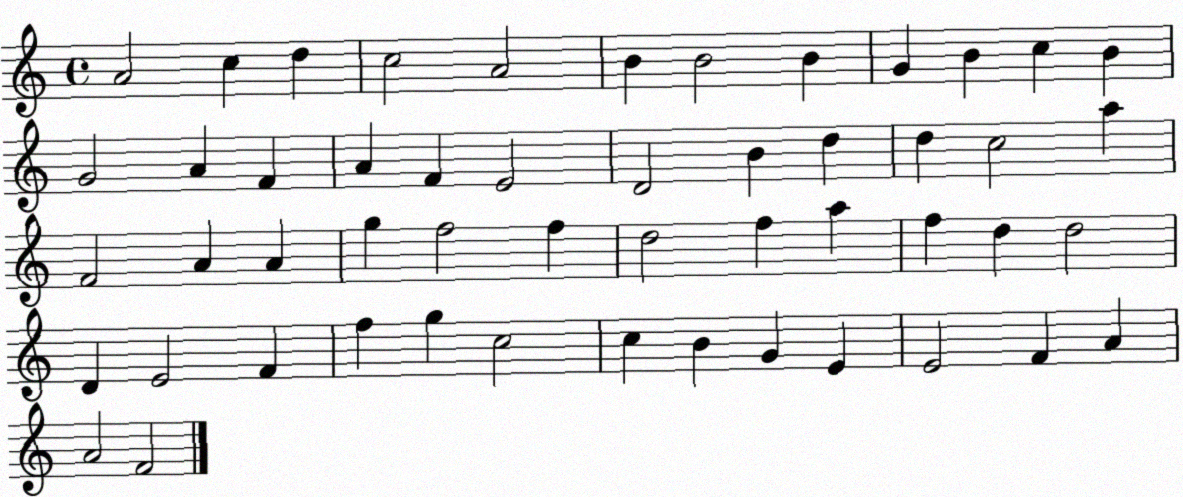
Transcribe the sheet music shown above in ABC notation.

X:1
T:
M:C
L:1/8
K:C
A4 c2 d2 | c4 A4 | B2 B4 B2 | G2 B2 c2 B2 |
G4 A2 F2 | A2 F2 E4 | D4 B2 d2 | d2 c4 a2 |
F4 A2 A2 | g2 f4 f2 | d4 f2 a2 | f2 d2 d4 |
D2 E4 F2 | f2 g2 c4 | c2 B2 G2 E2 | E4 F2 A2 |
A4 F4 |]